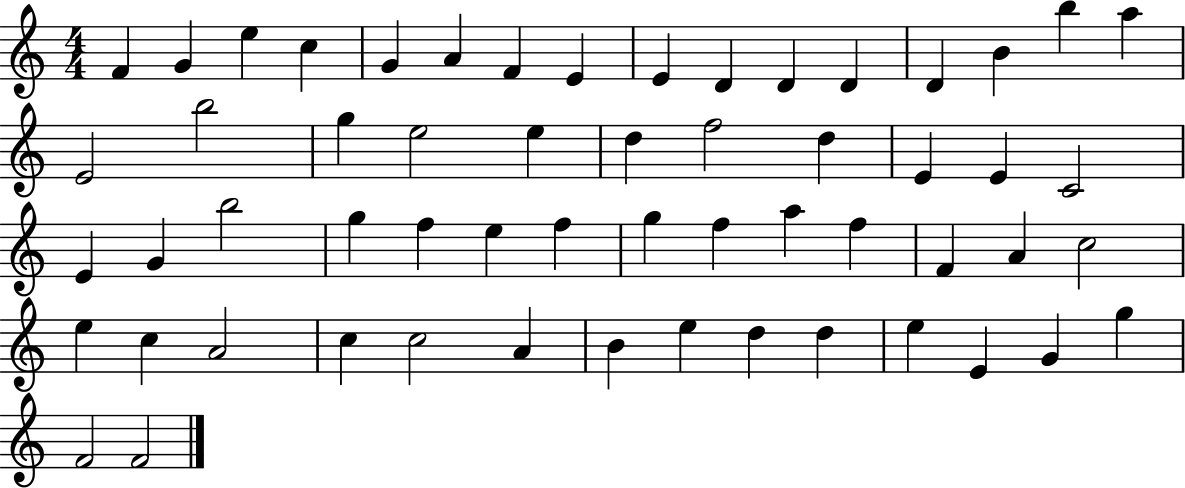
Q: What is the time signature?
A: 4/4